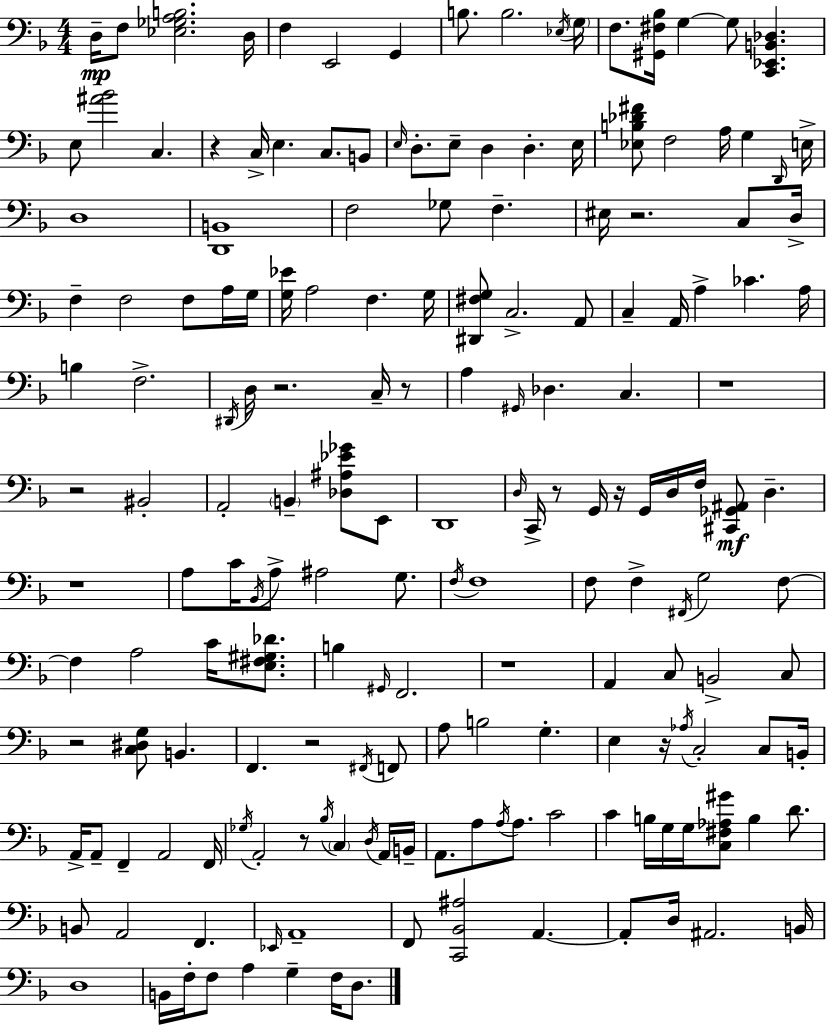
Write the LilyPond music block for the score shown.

{
  \clef bass
  \numericTimeSignature
  \time 4/4
  \key f \major
  d16--\mp f8 <ees ges a b>2. d16 | f4 e,2 g,4 | b8. b2. \acciaccatura { ees16 } \parenthesize g16 | f8. <gis, fis bes>16 g4~ g8 <c, ees, b, des>4. | \break e8 <ais' bes'>2 c4. | r4 c16-> e4. c8. b,8 | \grace { e16 } d8.-. e8-- d4 d4.-. e16 | <ees b des' fis'>8 f2 a16 g4 \grace { d,16 } e16-> | \break d1 | <d, b,>1 | f2 ges8 f4.-- | eis16 r2. c8 d16-> | \break f4-- f2 f8 a16 g16 | <g ees'>16 a2 f4. g16 | <dis, fis g>8 c2.-> a,8 | c4-- a,16 a4-> ces'4. a16 | \break b4 f2.-> | \acciaccatura { dis,16 } d16 r2. c16-- r8 | a4 \grace { gis,16 } des4. c4. | r1 | \break r2 bis,2-. | a,2-. \parenthesize b,4-- <des ais ees' ges'>8 e,8 | d,1 | \grace { d16 } c,16-> r8 g,16 r16 g,16 d16 f16 <cis, ges, ais,>8\mf d4.-- | \break r1 | a8 c'16 \acciaccatura { bes,16 } a8-> ais2 g8. | \acciaccatura { f16 } f1 | f8 f4-> \acciaccatura { fis,16 } g2 f8~ | \break f4 a2 c'16 <e fis gis des'>8. | b4 \grace { gis,16 } f,2. | r1 | a,4 c8 b,2-> c8 | \break r2 <c dis g>8 b,4. | f,4. r2 \acciaccatura { fis,16 } f,8 | a8 b2 g4.-. | e4 r16 \acciaccatura { aes16 } c2-. c8 b,16-. | \break a,16-> a,8-- f,4-- a,2 f,16 | \acciaccatura { ges16 } a,2-. r8 \acciaccatura { bes16 } \parenthesize c4 \acciaccatura { d16 } a,16 b,16-- | a,8. a8 \acciaccatura { a16 } a8. c'2 | c'4 b16 g16 g16 <c fis aes gis'>8 b4 d'8. | \break b,8 a,2 f,4. | \grace { ees,16 } a,1-- | f,8 <c, bes, ais>2 a,4.~ | a,8-. d16 ais,2. b,16 | \break d1 | b,16 f16-. f8 a4 g4-- f16 d8. | \bar "|."
}